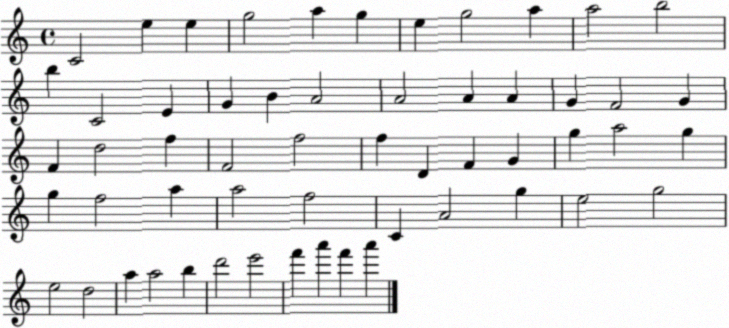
X:1
T:
M:C
L:1/8
K:C
C4 e2 e2 | g4 a2 g2 | e2 g4 a2 | a4 b4 |
b2 C4 E2 | G2 B2 A4 | A4 A2 A2 | G2 F4 G2 |
F2 d4 f2 | F4 f4 | f2 D2 F2 G2 | g2 a4 g2 |
g2 f4 a2 | a4 f4 | C2 A4 g2 | e4 g4 |
e4 d4 | a2 a4 b2 | d'4 e'4 | f'2 a'2 f'2 a'2 |]